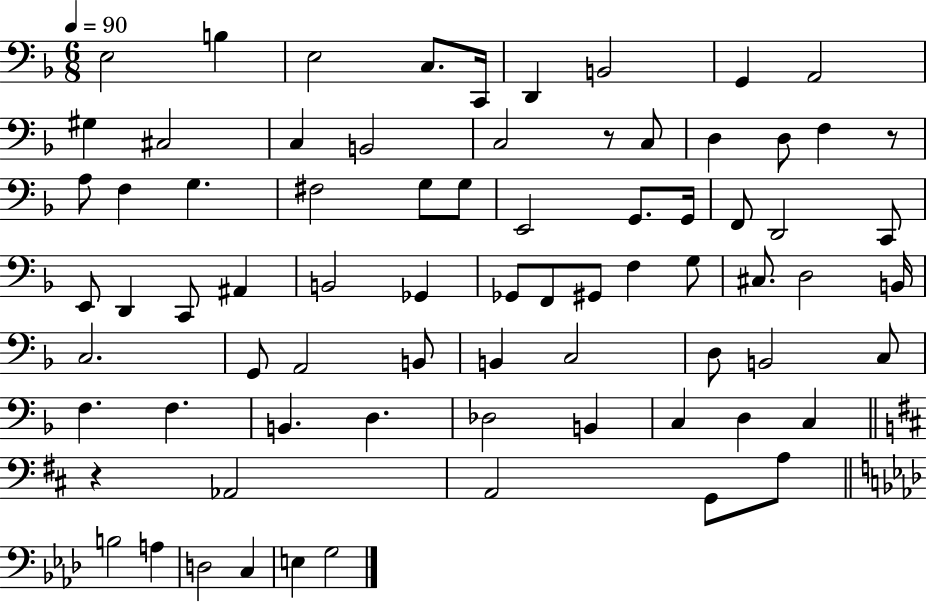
X:1
T:
M:6/8
L:1/8
Q:1/4=90
K:F clef=bass
E,4 =B,2 | E,4 C,3/2 C,,/2 | D,,2 =B,,4 | G,,2 A,,4 |
^G,2 ^C,4 | C,2 =B,,4 | C,4 z C, | D,2 D, F,2 z |
A, F,2 G,3 | ^F,4 G, G, | E,,4 G,,3/2 G,,/2 | F,, D,,4 C,, |
E,, D,,2 C,, ^A,,2 | =B,,4 _G,,2 | _G,, F,, ^G,, F,2 =G, | ^C,3/2 D,4 =B,,/2 |
C,6 | G,, A,,4 =B,, | =B,,2 C,4 | D, =B,,4 C, |
F,3 F,3 | =B,,3 D,3 | _D,4 =B,,2 | C,2 D,2 C,2 ||
K:D clef=bass
z2 _A,,4 | A,,4 G,, A, ||
K:Ab clef=bass
=B,4 =A,2 | =D,4 C,2 | =E,2 G,4 |]